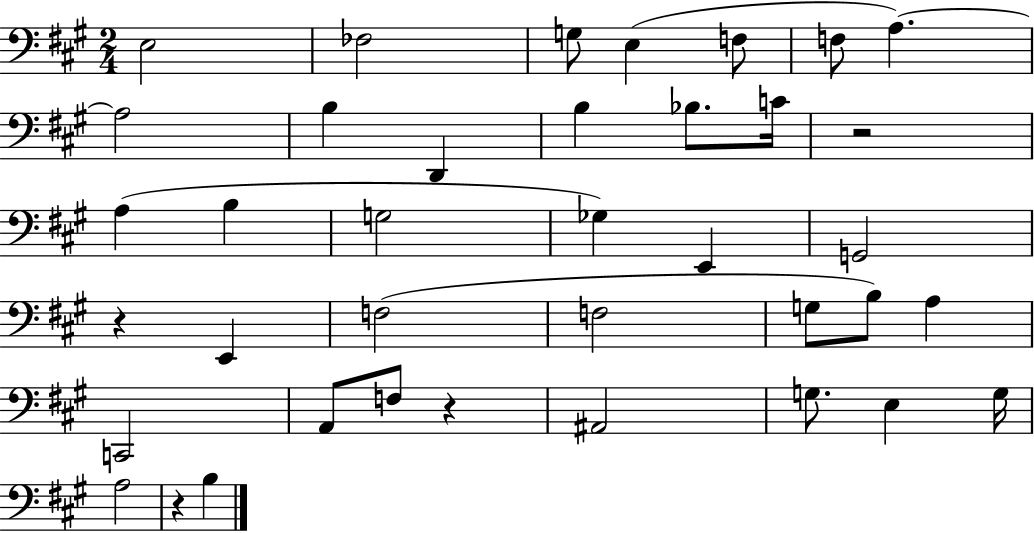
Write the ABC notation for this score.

X:1
T:
M:2/4
L:1/8
K:A clef=bass
E,4 | _F,4 | =G, (E,2 =F, | =F, A,3-) |
A,4 | B,2 D,,2 | B,2 _B,3/2 =C/2 | z4 |
(A,2 B,2 | =G,4 | _G,2) E,,2 | =G,,4 |
z2 E,,2 | (=F,4 | =F,4 | =G, B,) A,2 |
=C,,4 | A,, =F, z2 | ^A,,4 | =G,3/2 E,2 =G,/2 |
A,4 | z2 B,2 |]